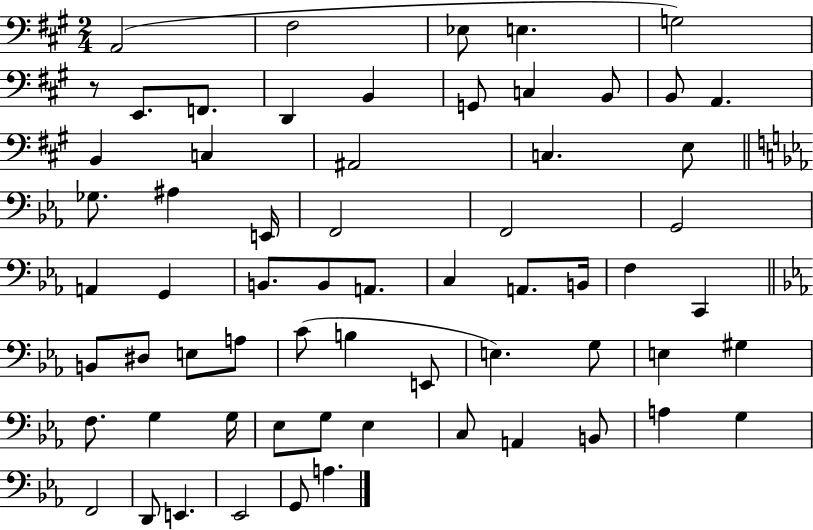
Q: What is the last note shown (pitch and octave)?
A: A3